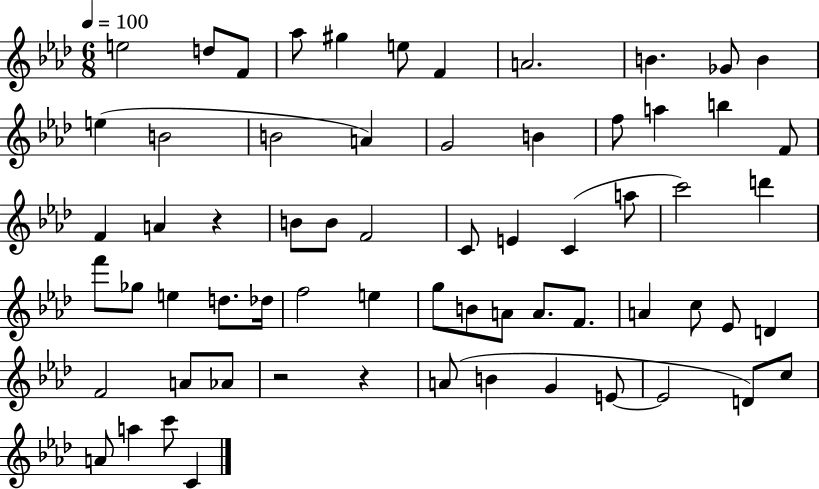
E5/h D5/e F4/e Ab5/e G#5/q E5/e F4/q A4/h. B4/q. Gb4/e B4/q E5/q B4/h B4/h A4/q G4/h B4/q F5/e A5/q B5/q F4/e F4/q A4/q R/q B4/e B4/e F4/h C4/e E4/q C4/q A5/e C6/h D6/q F6/e Gb5/e E5/q D5/e. Db5/s F5/h E5/q G5/e B4/e A4/e A4/e. F4/e. A4/q C5/e Eb4/e D4/q F4/h A4/e Ab4/e R/h R/q A4/e B4/q G4/q E4/e E4/h D4/e C5/e A4/e A5/q C6/e C4/q